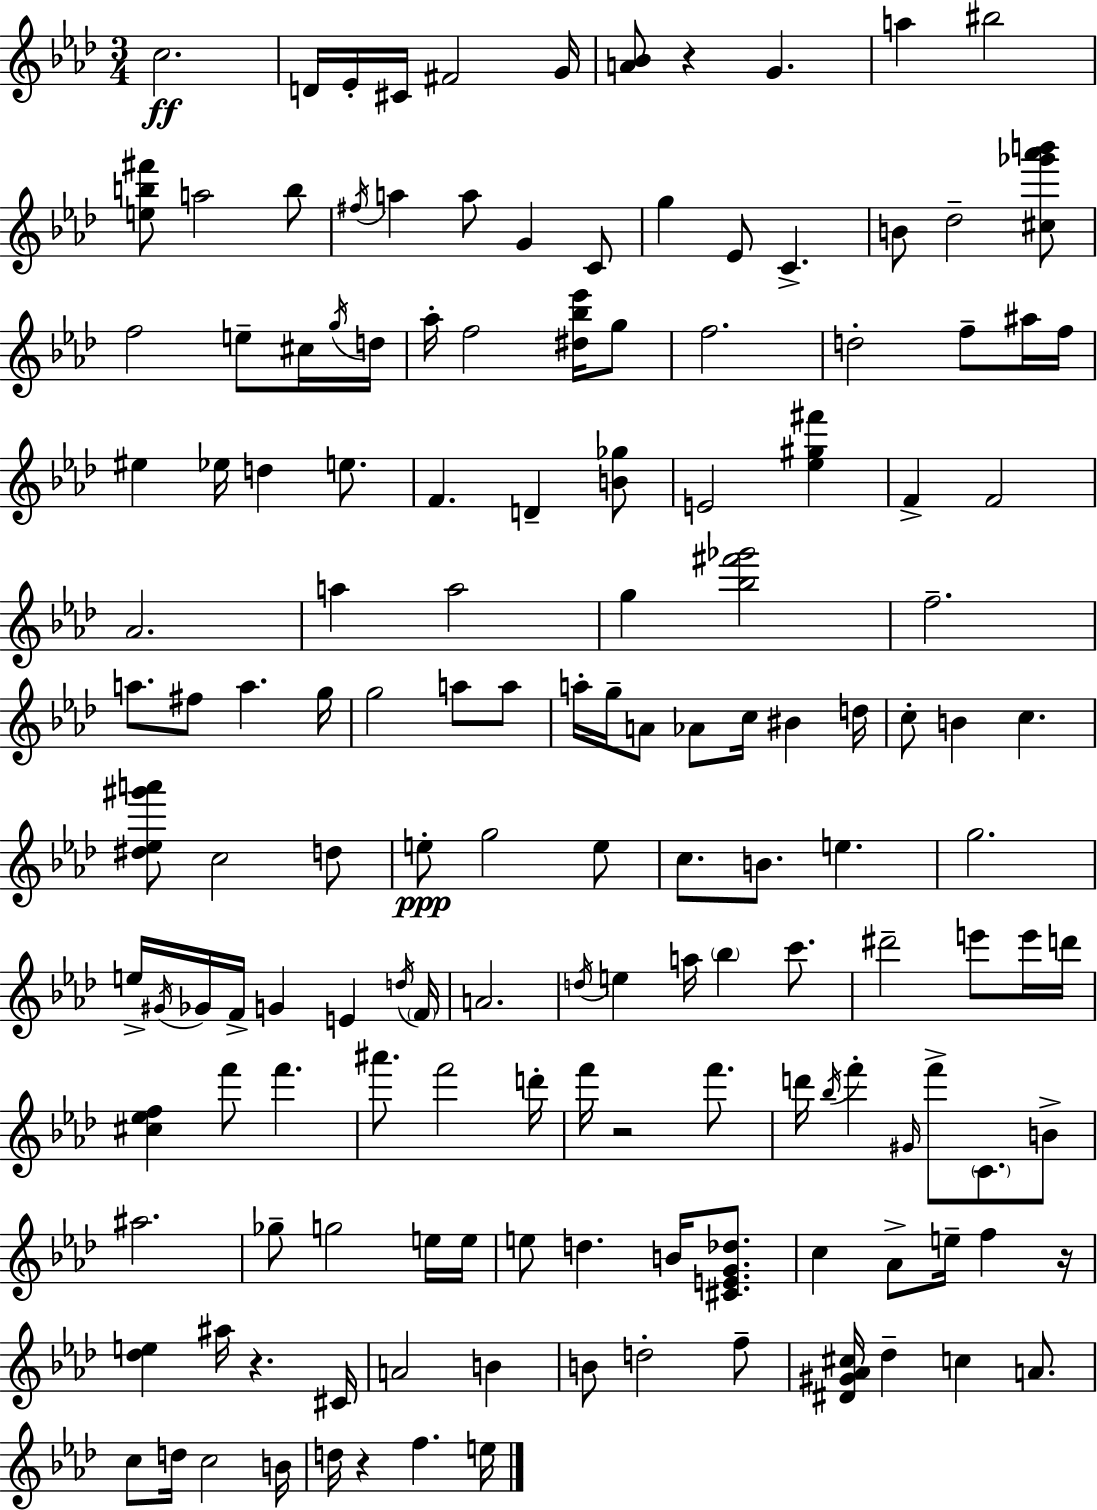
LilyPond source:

{
  \clef treble
  \numericTimeSignature
  \time 3/4
  \key f \minor
  c''2.\ff | d'16 ees'16-. cis'16 fis'2 g'16 | <a' bes'>8 r4 g'4. | a''4 bis''2 | \break <e'' b'' fis'''>8 a''2 b''8 | \acciaccatura { fis''16 } a''4 a''8 g'4 c'8 | g''4 ees'8 c'4.-> | b'8 des''2-- <cis'' ges''' aes''' b'''>8 | \break f''2 e''8-- cis''16 \acciaccatura { g''16 } d''16 | aes''16-. f''2 <dis'' bes'' ees'''>16 g''8 | f''2. | d''2-. f''8-- ais''16 f''16 | \break eis''4 ees''16 d''4 e''8. | f'4. d'4-- <b' ges''>8 | e'2 <ees'' gis'' fis'''>4 | f'4-> f'2 | \break aes'2. | a''4 a''2 | g''4 <bes'' fis''' ges'''>2 | f''2.-- | \break a''8. fis''8 a''4. g''16 | g''2 a''8 a''8 | a''16-. g''16-- a'8 aes'8 c''16 bis'4 d''16 | c''8-. b'4 c''4. | \break <dis'' ees'' gis''' a'''>8 c''2 d''8 | e''8-.\ppp g''2 e''8 | c''8. b'8. e''4. | g''2. | \break e''16-> \acciaccatura { gis'16 } ges'16 f'16-> g'4 e'4 \acciaccatura { d''16 } \parenthesize f'16 | a'2. | \acciaccatura { d''16 } e''4 a''16 \parenthesize bes''4 c'''8. | dis'''2-- e'''8 e'''16 d'''16 | \break <cis'' ees'' f''>4 f'''8 f'''4. | ais'''8. f'''2 d'''16-. | f'''16 r2 f'''8. | d'''16 \acciaccatura { bes''16 } f'''4-. \grace { gis'16 } f'''8-> \parenthesize c'8. b'8-> | \break ais''2. | ges''8-- g''2 e''16 e''16 | e''8 d''4. b'16 <cis' e' g' des''>8. | c''4 aes'8-> e''16-- f''4 r16 | \break <des'' e''>4 ais''16 r4. cis'16 | a'2 b'4 | b'8 d''2-. f''8-- | <dis' gis' aes' cis''>16 des''4-- c''4 a'8. | \break c''8 d''16 c''2 b'16 | d''16 r4 f''4. e''16 | \bar "|."
}